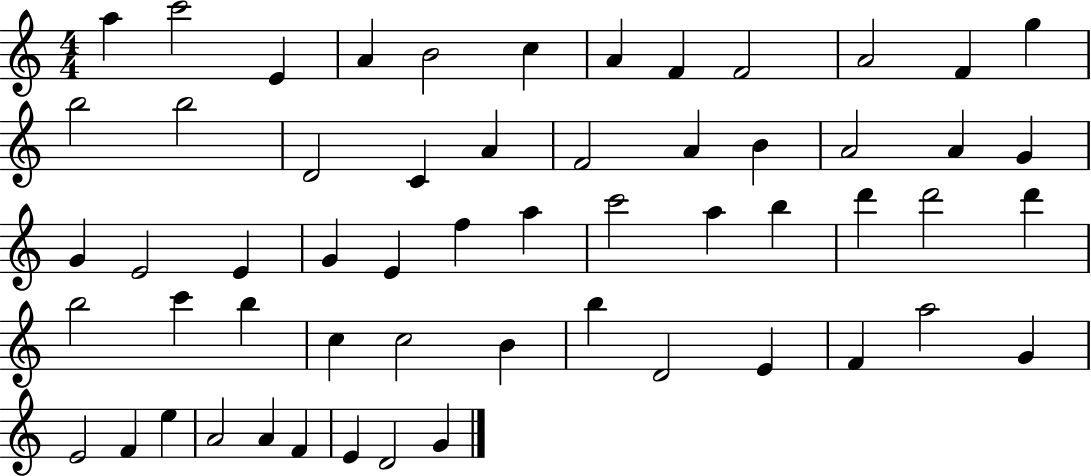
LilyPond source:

{
  \clef treble
  \numericTimeSignature
  \time 4/4
  \key c \major
  a''4 c'''2 e'4 | a'4 b'2 c''4 | a'4 f'4 f'2 | a'2 f'4 g''4 | \break b''2 b''2 | d'2 c'4 a'4 | f'2 a'4 b'4 | a'2 a'4 g'4 | \break g'4 e'2 e'4 | g'4 e'4 f''4 a''4 | c'''2 a''4 b''4 | d'''4 d'''2 d'''4 | \break b''2 c'''4 b''4 | c''4 c''2 b'4 | b''4 d'2 e'4 | f'4 a''2 g'4 | \break e'2 f'4 e''4 | a'2 a'4 f'4 | e'4 d'2 g'4 | \bar "|."
}